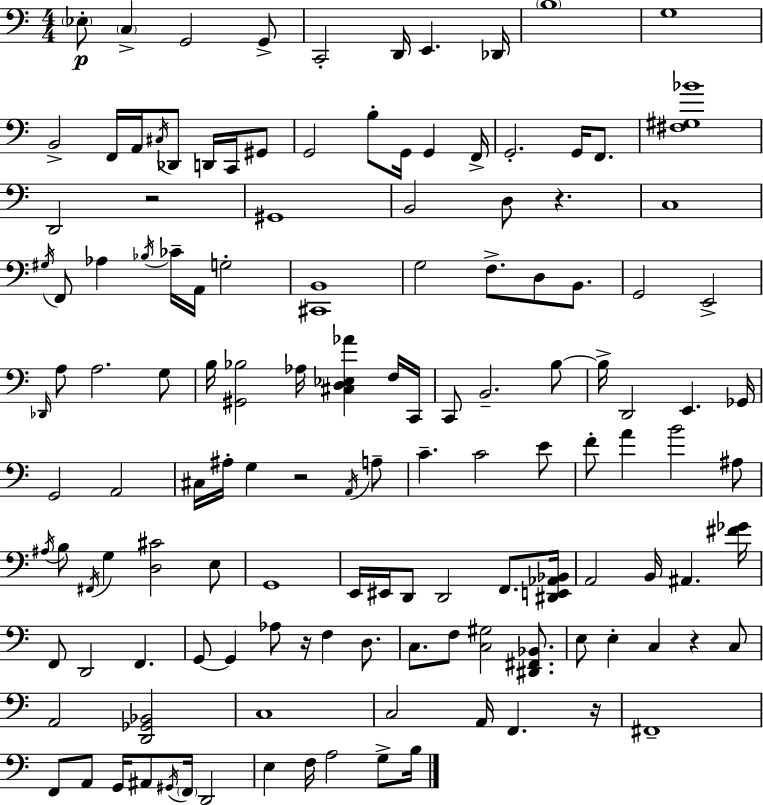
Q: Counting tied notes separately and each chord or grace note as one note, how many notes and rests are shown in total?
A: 135